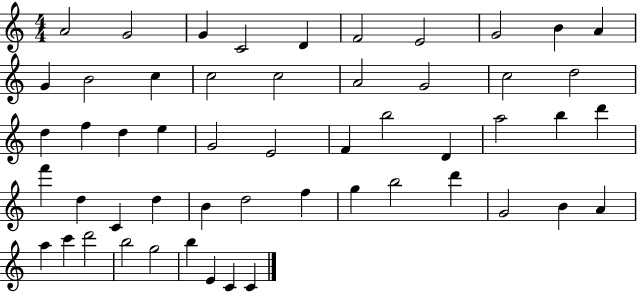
A4/h G4/h G4/q C4/h D4/q F4/h E4/h G4/h B4/q A4/q G4/q B4/h C5/q C5/h C5/h A4/h G4/h C5/h D5/h D5/q F5/q D5/q E5/q G4/h E4/h F4/q B5/h D4/q A5/h B5/q D6/q F6/q D5/q C4/q D5/q B4/q D5/h F5/q G5/q B5/h D6/q G4/h B4/q A4/q A5/q C6/q D6/h B5/h G5/h B5/q E4/q C4/q C4/q